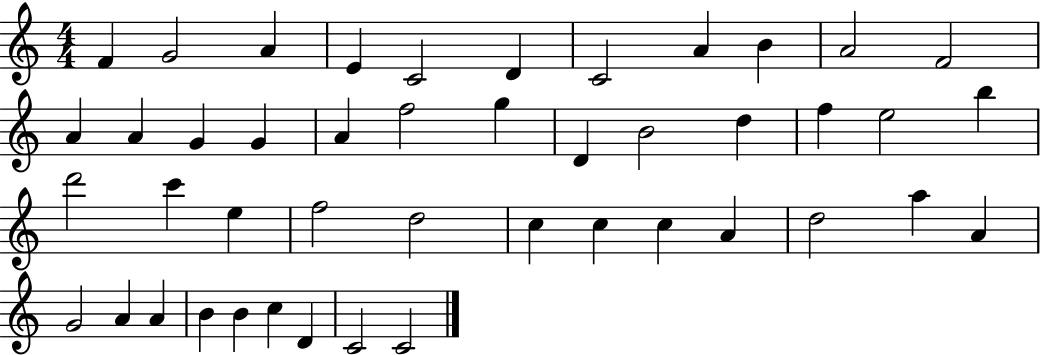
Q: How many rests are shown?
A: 0